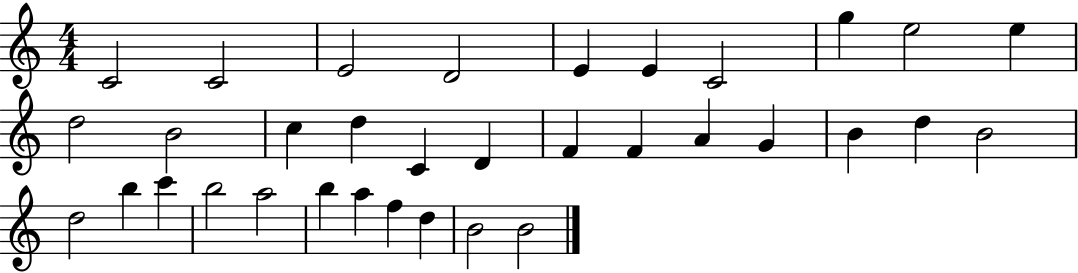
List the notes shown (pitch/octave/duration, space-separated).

C4/h C4/h E4/h D4/h E4/q E4/q C4/h G5/q E5/h E5/q D5/h B4/h C5/q D5/q C4/q D4/q F4/q F4/q A4/q G4/q B4/q D5/q B4/h D5/h B5/q C6/q B5/h A5/h B5/q A5/q F5/q D5/q B4/h B4/h